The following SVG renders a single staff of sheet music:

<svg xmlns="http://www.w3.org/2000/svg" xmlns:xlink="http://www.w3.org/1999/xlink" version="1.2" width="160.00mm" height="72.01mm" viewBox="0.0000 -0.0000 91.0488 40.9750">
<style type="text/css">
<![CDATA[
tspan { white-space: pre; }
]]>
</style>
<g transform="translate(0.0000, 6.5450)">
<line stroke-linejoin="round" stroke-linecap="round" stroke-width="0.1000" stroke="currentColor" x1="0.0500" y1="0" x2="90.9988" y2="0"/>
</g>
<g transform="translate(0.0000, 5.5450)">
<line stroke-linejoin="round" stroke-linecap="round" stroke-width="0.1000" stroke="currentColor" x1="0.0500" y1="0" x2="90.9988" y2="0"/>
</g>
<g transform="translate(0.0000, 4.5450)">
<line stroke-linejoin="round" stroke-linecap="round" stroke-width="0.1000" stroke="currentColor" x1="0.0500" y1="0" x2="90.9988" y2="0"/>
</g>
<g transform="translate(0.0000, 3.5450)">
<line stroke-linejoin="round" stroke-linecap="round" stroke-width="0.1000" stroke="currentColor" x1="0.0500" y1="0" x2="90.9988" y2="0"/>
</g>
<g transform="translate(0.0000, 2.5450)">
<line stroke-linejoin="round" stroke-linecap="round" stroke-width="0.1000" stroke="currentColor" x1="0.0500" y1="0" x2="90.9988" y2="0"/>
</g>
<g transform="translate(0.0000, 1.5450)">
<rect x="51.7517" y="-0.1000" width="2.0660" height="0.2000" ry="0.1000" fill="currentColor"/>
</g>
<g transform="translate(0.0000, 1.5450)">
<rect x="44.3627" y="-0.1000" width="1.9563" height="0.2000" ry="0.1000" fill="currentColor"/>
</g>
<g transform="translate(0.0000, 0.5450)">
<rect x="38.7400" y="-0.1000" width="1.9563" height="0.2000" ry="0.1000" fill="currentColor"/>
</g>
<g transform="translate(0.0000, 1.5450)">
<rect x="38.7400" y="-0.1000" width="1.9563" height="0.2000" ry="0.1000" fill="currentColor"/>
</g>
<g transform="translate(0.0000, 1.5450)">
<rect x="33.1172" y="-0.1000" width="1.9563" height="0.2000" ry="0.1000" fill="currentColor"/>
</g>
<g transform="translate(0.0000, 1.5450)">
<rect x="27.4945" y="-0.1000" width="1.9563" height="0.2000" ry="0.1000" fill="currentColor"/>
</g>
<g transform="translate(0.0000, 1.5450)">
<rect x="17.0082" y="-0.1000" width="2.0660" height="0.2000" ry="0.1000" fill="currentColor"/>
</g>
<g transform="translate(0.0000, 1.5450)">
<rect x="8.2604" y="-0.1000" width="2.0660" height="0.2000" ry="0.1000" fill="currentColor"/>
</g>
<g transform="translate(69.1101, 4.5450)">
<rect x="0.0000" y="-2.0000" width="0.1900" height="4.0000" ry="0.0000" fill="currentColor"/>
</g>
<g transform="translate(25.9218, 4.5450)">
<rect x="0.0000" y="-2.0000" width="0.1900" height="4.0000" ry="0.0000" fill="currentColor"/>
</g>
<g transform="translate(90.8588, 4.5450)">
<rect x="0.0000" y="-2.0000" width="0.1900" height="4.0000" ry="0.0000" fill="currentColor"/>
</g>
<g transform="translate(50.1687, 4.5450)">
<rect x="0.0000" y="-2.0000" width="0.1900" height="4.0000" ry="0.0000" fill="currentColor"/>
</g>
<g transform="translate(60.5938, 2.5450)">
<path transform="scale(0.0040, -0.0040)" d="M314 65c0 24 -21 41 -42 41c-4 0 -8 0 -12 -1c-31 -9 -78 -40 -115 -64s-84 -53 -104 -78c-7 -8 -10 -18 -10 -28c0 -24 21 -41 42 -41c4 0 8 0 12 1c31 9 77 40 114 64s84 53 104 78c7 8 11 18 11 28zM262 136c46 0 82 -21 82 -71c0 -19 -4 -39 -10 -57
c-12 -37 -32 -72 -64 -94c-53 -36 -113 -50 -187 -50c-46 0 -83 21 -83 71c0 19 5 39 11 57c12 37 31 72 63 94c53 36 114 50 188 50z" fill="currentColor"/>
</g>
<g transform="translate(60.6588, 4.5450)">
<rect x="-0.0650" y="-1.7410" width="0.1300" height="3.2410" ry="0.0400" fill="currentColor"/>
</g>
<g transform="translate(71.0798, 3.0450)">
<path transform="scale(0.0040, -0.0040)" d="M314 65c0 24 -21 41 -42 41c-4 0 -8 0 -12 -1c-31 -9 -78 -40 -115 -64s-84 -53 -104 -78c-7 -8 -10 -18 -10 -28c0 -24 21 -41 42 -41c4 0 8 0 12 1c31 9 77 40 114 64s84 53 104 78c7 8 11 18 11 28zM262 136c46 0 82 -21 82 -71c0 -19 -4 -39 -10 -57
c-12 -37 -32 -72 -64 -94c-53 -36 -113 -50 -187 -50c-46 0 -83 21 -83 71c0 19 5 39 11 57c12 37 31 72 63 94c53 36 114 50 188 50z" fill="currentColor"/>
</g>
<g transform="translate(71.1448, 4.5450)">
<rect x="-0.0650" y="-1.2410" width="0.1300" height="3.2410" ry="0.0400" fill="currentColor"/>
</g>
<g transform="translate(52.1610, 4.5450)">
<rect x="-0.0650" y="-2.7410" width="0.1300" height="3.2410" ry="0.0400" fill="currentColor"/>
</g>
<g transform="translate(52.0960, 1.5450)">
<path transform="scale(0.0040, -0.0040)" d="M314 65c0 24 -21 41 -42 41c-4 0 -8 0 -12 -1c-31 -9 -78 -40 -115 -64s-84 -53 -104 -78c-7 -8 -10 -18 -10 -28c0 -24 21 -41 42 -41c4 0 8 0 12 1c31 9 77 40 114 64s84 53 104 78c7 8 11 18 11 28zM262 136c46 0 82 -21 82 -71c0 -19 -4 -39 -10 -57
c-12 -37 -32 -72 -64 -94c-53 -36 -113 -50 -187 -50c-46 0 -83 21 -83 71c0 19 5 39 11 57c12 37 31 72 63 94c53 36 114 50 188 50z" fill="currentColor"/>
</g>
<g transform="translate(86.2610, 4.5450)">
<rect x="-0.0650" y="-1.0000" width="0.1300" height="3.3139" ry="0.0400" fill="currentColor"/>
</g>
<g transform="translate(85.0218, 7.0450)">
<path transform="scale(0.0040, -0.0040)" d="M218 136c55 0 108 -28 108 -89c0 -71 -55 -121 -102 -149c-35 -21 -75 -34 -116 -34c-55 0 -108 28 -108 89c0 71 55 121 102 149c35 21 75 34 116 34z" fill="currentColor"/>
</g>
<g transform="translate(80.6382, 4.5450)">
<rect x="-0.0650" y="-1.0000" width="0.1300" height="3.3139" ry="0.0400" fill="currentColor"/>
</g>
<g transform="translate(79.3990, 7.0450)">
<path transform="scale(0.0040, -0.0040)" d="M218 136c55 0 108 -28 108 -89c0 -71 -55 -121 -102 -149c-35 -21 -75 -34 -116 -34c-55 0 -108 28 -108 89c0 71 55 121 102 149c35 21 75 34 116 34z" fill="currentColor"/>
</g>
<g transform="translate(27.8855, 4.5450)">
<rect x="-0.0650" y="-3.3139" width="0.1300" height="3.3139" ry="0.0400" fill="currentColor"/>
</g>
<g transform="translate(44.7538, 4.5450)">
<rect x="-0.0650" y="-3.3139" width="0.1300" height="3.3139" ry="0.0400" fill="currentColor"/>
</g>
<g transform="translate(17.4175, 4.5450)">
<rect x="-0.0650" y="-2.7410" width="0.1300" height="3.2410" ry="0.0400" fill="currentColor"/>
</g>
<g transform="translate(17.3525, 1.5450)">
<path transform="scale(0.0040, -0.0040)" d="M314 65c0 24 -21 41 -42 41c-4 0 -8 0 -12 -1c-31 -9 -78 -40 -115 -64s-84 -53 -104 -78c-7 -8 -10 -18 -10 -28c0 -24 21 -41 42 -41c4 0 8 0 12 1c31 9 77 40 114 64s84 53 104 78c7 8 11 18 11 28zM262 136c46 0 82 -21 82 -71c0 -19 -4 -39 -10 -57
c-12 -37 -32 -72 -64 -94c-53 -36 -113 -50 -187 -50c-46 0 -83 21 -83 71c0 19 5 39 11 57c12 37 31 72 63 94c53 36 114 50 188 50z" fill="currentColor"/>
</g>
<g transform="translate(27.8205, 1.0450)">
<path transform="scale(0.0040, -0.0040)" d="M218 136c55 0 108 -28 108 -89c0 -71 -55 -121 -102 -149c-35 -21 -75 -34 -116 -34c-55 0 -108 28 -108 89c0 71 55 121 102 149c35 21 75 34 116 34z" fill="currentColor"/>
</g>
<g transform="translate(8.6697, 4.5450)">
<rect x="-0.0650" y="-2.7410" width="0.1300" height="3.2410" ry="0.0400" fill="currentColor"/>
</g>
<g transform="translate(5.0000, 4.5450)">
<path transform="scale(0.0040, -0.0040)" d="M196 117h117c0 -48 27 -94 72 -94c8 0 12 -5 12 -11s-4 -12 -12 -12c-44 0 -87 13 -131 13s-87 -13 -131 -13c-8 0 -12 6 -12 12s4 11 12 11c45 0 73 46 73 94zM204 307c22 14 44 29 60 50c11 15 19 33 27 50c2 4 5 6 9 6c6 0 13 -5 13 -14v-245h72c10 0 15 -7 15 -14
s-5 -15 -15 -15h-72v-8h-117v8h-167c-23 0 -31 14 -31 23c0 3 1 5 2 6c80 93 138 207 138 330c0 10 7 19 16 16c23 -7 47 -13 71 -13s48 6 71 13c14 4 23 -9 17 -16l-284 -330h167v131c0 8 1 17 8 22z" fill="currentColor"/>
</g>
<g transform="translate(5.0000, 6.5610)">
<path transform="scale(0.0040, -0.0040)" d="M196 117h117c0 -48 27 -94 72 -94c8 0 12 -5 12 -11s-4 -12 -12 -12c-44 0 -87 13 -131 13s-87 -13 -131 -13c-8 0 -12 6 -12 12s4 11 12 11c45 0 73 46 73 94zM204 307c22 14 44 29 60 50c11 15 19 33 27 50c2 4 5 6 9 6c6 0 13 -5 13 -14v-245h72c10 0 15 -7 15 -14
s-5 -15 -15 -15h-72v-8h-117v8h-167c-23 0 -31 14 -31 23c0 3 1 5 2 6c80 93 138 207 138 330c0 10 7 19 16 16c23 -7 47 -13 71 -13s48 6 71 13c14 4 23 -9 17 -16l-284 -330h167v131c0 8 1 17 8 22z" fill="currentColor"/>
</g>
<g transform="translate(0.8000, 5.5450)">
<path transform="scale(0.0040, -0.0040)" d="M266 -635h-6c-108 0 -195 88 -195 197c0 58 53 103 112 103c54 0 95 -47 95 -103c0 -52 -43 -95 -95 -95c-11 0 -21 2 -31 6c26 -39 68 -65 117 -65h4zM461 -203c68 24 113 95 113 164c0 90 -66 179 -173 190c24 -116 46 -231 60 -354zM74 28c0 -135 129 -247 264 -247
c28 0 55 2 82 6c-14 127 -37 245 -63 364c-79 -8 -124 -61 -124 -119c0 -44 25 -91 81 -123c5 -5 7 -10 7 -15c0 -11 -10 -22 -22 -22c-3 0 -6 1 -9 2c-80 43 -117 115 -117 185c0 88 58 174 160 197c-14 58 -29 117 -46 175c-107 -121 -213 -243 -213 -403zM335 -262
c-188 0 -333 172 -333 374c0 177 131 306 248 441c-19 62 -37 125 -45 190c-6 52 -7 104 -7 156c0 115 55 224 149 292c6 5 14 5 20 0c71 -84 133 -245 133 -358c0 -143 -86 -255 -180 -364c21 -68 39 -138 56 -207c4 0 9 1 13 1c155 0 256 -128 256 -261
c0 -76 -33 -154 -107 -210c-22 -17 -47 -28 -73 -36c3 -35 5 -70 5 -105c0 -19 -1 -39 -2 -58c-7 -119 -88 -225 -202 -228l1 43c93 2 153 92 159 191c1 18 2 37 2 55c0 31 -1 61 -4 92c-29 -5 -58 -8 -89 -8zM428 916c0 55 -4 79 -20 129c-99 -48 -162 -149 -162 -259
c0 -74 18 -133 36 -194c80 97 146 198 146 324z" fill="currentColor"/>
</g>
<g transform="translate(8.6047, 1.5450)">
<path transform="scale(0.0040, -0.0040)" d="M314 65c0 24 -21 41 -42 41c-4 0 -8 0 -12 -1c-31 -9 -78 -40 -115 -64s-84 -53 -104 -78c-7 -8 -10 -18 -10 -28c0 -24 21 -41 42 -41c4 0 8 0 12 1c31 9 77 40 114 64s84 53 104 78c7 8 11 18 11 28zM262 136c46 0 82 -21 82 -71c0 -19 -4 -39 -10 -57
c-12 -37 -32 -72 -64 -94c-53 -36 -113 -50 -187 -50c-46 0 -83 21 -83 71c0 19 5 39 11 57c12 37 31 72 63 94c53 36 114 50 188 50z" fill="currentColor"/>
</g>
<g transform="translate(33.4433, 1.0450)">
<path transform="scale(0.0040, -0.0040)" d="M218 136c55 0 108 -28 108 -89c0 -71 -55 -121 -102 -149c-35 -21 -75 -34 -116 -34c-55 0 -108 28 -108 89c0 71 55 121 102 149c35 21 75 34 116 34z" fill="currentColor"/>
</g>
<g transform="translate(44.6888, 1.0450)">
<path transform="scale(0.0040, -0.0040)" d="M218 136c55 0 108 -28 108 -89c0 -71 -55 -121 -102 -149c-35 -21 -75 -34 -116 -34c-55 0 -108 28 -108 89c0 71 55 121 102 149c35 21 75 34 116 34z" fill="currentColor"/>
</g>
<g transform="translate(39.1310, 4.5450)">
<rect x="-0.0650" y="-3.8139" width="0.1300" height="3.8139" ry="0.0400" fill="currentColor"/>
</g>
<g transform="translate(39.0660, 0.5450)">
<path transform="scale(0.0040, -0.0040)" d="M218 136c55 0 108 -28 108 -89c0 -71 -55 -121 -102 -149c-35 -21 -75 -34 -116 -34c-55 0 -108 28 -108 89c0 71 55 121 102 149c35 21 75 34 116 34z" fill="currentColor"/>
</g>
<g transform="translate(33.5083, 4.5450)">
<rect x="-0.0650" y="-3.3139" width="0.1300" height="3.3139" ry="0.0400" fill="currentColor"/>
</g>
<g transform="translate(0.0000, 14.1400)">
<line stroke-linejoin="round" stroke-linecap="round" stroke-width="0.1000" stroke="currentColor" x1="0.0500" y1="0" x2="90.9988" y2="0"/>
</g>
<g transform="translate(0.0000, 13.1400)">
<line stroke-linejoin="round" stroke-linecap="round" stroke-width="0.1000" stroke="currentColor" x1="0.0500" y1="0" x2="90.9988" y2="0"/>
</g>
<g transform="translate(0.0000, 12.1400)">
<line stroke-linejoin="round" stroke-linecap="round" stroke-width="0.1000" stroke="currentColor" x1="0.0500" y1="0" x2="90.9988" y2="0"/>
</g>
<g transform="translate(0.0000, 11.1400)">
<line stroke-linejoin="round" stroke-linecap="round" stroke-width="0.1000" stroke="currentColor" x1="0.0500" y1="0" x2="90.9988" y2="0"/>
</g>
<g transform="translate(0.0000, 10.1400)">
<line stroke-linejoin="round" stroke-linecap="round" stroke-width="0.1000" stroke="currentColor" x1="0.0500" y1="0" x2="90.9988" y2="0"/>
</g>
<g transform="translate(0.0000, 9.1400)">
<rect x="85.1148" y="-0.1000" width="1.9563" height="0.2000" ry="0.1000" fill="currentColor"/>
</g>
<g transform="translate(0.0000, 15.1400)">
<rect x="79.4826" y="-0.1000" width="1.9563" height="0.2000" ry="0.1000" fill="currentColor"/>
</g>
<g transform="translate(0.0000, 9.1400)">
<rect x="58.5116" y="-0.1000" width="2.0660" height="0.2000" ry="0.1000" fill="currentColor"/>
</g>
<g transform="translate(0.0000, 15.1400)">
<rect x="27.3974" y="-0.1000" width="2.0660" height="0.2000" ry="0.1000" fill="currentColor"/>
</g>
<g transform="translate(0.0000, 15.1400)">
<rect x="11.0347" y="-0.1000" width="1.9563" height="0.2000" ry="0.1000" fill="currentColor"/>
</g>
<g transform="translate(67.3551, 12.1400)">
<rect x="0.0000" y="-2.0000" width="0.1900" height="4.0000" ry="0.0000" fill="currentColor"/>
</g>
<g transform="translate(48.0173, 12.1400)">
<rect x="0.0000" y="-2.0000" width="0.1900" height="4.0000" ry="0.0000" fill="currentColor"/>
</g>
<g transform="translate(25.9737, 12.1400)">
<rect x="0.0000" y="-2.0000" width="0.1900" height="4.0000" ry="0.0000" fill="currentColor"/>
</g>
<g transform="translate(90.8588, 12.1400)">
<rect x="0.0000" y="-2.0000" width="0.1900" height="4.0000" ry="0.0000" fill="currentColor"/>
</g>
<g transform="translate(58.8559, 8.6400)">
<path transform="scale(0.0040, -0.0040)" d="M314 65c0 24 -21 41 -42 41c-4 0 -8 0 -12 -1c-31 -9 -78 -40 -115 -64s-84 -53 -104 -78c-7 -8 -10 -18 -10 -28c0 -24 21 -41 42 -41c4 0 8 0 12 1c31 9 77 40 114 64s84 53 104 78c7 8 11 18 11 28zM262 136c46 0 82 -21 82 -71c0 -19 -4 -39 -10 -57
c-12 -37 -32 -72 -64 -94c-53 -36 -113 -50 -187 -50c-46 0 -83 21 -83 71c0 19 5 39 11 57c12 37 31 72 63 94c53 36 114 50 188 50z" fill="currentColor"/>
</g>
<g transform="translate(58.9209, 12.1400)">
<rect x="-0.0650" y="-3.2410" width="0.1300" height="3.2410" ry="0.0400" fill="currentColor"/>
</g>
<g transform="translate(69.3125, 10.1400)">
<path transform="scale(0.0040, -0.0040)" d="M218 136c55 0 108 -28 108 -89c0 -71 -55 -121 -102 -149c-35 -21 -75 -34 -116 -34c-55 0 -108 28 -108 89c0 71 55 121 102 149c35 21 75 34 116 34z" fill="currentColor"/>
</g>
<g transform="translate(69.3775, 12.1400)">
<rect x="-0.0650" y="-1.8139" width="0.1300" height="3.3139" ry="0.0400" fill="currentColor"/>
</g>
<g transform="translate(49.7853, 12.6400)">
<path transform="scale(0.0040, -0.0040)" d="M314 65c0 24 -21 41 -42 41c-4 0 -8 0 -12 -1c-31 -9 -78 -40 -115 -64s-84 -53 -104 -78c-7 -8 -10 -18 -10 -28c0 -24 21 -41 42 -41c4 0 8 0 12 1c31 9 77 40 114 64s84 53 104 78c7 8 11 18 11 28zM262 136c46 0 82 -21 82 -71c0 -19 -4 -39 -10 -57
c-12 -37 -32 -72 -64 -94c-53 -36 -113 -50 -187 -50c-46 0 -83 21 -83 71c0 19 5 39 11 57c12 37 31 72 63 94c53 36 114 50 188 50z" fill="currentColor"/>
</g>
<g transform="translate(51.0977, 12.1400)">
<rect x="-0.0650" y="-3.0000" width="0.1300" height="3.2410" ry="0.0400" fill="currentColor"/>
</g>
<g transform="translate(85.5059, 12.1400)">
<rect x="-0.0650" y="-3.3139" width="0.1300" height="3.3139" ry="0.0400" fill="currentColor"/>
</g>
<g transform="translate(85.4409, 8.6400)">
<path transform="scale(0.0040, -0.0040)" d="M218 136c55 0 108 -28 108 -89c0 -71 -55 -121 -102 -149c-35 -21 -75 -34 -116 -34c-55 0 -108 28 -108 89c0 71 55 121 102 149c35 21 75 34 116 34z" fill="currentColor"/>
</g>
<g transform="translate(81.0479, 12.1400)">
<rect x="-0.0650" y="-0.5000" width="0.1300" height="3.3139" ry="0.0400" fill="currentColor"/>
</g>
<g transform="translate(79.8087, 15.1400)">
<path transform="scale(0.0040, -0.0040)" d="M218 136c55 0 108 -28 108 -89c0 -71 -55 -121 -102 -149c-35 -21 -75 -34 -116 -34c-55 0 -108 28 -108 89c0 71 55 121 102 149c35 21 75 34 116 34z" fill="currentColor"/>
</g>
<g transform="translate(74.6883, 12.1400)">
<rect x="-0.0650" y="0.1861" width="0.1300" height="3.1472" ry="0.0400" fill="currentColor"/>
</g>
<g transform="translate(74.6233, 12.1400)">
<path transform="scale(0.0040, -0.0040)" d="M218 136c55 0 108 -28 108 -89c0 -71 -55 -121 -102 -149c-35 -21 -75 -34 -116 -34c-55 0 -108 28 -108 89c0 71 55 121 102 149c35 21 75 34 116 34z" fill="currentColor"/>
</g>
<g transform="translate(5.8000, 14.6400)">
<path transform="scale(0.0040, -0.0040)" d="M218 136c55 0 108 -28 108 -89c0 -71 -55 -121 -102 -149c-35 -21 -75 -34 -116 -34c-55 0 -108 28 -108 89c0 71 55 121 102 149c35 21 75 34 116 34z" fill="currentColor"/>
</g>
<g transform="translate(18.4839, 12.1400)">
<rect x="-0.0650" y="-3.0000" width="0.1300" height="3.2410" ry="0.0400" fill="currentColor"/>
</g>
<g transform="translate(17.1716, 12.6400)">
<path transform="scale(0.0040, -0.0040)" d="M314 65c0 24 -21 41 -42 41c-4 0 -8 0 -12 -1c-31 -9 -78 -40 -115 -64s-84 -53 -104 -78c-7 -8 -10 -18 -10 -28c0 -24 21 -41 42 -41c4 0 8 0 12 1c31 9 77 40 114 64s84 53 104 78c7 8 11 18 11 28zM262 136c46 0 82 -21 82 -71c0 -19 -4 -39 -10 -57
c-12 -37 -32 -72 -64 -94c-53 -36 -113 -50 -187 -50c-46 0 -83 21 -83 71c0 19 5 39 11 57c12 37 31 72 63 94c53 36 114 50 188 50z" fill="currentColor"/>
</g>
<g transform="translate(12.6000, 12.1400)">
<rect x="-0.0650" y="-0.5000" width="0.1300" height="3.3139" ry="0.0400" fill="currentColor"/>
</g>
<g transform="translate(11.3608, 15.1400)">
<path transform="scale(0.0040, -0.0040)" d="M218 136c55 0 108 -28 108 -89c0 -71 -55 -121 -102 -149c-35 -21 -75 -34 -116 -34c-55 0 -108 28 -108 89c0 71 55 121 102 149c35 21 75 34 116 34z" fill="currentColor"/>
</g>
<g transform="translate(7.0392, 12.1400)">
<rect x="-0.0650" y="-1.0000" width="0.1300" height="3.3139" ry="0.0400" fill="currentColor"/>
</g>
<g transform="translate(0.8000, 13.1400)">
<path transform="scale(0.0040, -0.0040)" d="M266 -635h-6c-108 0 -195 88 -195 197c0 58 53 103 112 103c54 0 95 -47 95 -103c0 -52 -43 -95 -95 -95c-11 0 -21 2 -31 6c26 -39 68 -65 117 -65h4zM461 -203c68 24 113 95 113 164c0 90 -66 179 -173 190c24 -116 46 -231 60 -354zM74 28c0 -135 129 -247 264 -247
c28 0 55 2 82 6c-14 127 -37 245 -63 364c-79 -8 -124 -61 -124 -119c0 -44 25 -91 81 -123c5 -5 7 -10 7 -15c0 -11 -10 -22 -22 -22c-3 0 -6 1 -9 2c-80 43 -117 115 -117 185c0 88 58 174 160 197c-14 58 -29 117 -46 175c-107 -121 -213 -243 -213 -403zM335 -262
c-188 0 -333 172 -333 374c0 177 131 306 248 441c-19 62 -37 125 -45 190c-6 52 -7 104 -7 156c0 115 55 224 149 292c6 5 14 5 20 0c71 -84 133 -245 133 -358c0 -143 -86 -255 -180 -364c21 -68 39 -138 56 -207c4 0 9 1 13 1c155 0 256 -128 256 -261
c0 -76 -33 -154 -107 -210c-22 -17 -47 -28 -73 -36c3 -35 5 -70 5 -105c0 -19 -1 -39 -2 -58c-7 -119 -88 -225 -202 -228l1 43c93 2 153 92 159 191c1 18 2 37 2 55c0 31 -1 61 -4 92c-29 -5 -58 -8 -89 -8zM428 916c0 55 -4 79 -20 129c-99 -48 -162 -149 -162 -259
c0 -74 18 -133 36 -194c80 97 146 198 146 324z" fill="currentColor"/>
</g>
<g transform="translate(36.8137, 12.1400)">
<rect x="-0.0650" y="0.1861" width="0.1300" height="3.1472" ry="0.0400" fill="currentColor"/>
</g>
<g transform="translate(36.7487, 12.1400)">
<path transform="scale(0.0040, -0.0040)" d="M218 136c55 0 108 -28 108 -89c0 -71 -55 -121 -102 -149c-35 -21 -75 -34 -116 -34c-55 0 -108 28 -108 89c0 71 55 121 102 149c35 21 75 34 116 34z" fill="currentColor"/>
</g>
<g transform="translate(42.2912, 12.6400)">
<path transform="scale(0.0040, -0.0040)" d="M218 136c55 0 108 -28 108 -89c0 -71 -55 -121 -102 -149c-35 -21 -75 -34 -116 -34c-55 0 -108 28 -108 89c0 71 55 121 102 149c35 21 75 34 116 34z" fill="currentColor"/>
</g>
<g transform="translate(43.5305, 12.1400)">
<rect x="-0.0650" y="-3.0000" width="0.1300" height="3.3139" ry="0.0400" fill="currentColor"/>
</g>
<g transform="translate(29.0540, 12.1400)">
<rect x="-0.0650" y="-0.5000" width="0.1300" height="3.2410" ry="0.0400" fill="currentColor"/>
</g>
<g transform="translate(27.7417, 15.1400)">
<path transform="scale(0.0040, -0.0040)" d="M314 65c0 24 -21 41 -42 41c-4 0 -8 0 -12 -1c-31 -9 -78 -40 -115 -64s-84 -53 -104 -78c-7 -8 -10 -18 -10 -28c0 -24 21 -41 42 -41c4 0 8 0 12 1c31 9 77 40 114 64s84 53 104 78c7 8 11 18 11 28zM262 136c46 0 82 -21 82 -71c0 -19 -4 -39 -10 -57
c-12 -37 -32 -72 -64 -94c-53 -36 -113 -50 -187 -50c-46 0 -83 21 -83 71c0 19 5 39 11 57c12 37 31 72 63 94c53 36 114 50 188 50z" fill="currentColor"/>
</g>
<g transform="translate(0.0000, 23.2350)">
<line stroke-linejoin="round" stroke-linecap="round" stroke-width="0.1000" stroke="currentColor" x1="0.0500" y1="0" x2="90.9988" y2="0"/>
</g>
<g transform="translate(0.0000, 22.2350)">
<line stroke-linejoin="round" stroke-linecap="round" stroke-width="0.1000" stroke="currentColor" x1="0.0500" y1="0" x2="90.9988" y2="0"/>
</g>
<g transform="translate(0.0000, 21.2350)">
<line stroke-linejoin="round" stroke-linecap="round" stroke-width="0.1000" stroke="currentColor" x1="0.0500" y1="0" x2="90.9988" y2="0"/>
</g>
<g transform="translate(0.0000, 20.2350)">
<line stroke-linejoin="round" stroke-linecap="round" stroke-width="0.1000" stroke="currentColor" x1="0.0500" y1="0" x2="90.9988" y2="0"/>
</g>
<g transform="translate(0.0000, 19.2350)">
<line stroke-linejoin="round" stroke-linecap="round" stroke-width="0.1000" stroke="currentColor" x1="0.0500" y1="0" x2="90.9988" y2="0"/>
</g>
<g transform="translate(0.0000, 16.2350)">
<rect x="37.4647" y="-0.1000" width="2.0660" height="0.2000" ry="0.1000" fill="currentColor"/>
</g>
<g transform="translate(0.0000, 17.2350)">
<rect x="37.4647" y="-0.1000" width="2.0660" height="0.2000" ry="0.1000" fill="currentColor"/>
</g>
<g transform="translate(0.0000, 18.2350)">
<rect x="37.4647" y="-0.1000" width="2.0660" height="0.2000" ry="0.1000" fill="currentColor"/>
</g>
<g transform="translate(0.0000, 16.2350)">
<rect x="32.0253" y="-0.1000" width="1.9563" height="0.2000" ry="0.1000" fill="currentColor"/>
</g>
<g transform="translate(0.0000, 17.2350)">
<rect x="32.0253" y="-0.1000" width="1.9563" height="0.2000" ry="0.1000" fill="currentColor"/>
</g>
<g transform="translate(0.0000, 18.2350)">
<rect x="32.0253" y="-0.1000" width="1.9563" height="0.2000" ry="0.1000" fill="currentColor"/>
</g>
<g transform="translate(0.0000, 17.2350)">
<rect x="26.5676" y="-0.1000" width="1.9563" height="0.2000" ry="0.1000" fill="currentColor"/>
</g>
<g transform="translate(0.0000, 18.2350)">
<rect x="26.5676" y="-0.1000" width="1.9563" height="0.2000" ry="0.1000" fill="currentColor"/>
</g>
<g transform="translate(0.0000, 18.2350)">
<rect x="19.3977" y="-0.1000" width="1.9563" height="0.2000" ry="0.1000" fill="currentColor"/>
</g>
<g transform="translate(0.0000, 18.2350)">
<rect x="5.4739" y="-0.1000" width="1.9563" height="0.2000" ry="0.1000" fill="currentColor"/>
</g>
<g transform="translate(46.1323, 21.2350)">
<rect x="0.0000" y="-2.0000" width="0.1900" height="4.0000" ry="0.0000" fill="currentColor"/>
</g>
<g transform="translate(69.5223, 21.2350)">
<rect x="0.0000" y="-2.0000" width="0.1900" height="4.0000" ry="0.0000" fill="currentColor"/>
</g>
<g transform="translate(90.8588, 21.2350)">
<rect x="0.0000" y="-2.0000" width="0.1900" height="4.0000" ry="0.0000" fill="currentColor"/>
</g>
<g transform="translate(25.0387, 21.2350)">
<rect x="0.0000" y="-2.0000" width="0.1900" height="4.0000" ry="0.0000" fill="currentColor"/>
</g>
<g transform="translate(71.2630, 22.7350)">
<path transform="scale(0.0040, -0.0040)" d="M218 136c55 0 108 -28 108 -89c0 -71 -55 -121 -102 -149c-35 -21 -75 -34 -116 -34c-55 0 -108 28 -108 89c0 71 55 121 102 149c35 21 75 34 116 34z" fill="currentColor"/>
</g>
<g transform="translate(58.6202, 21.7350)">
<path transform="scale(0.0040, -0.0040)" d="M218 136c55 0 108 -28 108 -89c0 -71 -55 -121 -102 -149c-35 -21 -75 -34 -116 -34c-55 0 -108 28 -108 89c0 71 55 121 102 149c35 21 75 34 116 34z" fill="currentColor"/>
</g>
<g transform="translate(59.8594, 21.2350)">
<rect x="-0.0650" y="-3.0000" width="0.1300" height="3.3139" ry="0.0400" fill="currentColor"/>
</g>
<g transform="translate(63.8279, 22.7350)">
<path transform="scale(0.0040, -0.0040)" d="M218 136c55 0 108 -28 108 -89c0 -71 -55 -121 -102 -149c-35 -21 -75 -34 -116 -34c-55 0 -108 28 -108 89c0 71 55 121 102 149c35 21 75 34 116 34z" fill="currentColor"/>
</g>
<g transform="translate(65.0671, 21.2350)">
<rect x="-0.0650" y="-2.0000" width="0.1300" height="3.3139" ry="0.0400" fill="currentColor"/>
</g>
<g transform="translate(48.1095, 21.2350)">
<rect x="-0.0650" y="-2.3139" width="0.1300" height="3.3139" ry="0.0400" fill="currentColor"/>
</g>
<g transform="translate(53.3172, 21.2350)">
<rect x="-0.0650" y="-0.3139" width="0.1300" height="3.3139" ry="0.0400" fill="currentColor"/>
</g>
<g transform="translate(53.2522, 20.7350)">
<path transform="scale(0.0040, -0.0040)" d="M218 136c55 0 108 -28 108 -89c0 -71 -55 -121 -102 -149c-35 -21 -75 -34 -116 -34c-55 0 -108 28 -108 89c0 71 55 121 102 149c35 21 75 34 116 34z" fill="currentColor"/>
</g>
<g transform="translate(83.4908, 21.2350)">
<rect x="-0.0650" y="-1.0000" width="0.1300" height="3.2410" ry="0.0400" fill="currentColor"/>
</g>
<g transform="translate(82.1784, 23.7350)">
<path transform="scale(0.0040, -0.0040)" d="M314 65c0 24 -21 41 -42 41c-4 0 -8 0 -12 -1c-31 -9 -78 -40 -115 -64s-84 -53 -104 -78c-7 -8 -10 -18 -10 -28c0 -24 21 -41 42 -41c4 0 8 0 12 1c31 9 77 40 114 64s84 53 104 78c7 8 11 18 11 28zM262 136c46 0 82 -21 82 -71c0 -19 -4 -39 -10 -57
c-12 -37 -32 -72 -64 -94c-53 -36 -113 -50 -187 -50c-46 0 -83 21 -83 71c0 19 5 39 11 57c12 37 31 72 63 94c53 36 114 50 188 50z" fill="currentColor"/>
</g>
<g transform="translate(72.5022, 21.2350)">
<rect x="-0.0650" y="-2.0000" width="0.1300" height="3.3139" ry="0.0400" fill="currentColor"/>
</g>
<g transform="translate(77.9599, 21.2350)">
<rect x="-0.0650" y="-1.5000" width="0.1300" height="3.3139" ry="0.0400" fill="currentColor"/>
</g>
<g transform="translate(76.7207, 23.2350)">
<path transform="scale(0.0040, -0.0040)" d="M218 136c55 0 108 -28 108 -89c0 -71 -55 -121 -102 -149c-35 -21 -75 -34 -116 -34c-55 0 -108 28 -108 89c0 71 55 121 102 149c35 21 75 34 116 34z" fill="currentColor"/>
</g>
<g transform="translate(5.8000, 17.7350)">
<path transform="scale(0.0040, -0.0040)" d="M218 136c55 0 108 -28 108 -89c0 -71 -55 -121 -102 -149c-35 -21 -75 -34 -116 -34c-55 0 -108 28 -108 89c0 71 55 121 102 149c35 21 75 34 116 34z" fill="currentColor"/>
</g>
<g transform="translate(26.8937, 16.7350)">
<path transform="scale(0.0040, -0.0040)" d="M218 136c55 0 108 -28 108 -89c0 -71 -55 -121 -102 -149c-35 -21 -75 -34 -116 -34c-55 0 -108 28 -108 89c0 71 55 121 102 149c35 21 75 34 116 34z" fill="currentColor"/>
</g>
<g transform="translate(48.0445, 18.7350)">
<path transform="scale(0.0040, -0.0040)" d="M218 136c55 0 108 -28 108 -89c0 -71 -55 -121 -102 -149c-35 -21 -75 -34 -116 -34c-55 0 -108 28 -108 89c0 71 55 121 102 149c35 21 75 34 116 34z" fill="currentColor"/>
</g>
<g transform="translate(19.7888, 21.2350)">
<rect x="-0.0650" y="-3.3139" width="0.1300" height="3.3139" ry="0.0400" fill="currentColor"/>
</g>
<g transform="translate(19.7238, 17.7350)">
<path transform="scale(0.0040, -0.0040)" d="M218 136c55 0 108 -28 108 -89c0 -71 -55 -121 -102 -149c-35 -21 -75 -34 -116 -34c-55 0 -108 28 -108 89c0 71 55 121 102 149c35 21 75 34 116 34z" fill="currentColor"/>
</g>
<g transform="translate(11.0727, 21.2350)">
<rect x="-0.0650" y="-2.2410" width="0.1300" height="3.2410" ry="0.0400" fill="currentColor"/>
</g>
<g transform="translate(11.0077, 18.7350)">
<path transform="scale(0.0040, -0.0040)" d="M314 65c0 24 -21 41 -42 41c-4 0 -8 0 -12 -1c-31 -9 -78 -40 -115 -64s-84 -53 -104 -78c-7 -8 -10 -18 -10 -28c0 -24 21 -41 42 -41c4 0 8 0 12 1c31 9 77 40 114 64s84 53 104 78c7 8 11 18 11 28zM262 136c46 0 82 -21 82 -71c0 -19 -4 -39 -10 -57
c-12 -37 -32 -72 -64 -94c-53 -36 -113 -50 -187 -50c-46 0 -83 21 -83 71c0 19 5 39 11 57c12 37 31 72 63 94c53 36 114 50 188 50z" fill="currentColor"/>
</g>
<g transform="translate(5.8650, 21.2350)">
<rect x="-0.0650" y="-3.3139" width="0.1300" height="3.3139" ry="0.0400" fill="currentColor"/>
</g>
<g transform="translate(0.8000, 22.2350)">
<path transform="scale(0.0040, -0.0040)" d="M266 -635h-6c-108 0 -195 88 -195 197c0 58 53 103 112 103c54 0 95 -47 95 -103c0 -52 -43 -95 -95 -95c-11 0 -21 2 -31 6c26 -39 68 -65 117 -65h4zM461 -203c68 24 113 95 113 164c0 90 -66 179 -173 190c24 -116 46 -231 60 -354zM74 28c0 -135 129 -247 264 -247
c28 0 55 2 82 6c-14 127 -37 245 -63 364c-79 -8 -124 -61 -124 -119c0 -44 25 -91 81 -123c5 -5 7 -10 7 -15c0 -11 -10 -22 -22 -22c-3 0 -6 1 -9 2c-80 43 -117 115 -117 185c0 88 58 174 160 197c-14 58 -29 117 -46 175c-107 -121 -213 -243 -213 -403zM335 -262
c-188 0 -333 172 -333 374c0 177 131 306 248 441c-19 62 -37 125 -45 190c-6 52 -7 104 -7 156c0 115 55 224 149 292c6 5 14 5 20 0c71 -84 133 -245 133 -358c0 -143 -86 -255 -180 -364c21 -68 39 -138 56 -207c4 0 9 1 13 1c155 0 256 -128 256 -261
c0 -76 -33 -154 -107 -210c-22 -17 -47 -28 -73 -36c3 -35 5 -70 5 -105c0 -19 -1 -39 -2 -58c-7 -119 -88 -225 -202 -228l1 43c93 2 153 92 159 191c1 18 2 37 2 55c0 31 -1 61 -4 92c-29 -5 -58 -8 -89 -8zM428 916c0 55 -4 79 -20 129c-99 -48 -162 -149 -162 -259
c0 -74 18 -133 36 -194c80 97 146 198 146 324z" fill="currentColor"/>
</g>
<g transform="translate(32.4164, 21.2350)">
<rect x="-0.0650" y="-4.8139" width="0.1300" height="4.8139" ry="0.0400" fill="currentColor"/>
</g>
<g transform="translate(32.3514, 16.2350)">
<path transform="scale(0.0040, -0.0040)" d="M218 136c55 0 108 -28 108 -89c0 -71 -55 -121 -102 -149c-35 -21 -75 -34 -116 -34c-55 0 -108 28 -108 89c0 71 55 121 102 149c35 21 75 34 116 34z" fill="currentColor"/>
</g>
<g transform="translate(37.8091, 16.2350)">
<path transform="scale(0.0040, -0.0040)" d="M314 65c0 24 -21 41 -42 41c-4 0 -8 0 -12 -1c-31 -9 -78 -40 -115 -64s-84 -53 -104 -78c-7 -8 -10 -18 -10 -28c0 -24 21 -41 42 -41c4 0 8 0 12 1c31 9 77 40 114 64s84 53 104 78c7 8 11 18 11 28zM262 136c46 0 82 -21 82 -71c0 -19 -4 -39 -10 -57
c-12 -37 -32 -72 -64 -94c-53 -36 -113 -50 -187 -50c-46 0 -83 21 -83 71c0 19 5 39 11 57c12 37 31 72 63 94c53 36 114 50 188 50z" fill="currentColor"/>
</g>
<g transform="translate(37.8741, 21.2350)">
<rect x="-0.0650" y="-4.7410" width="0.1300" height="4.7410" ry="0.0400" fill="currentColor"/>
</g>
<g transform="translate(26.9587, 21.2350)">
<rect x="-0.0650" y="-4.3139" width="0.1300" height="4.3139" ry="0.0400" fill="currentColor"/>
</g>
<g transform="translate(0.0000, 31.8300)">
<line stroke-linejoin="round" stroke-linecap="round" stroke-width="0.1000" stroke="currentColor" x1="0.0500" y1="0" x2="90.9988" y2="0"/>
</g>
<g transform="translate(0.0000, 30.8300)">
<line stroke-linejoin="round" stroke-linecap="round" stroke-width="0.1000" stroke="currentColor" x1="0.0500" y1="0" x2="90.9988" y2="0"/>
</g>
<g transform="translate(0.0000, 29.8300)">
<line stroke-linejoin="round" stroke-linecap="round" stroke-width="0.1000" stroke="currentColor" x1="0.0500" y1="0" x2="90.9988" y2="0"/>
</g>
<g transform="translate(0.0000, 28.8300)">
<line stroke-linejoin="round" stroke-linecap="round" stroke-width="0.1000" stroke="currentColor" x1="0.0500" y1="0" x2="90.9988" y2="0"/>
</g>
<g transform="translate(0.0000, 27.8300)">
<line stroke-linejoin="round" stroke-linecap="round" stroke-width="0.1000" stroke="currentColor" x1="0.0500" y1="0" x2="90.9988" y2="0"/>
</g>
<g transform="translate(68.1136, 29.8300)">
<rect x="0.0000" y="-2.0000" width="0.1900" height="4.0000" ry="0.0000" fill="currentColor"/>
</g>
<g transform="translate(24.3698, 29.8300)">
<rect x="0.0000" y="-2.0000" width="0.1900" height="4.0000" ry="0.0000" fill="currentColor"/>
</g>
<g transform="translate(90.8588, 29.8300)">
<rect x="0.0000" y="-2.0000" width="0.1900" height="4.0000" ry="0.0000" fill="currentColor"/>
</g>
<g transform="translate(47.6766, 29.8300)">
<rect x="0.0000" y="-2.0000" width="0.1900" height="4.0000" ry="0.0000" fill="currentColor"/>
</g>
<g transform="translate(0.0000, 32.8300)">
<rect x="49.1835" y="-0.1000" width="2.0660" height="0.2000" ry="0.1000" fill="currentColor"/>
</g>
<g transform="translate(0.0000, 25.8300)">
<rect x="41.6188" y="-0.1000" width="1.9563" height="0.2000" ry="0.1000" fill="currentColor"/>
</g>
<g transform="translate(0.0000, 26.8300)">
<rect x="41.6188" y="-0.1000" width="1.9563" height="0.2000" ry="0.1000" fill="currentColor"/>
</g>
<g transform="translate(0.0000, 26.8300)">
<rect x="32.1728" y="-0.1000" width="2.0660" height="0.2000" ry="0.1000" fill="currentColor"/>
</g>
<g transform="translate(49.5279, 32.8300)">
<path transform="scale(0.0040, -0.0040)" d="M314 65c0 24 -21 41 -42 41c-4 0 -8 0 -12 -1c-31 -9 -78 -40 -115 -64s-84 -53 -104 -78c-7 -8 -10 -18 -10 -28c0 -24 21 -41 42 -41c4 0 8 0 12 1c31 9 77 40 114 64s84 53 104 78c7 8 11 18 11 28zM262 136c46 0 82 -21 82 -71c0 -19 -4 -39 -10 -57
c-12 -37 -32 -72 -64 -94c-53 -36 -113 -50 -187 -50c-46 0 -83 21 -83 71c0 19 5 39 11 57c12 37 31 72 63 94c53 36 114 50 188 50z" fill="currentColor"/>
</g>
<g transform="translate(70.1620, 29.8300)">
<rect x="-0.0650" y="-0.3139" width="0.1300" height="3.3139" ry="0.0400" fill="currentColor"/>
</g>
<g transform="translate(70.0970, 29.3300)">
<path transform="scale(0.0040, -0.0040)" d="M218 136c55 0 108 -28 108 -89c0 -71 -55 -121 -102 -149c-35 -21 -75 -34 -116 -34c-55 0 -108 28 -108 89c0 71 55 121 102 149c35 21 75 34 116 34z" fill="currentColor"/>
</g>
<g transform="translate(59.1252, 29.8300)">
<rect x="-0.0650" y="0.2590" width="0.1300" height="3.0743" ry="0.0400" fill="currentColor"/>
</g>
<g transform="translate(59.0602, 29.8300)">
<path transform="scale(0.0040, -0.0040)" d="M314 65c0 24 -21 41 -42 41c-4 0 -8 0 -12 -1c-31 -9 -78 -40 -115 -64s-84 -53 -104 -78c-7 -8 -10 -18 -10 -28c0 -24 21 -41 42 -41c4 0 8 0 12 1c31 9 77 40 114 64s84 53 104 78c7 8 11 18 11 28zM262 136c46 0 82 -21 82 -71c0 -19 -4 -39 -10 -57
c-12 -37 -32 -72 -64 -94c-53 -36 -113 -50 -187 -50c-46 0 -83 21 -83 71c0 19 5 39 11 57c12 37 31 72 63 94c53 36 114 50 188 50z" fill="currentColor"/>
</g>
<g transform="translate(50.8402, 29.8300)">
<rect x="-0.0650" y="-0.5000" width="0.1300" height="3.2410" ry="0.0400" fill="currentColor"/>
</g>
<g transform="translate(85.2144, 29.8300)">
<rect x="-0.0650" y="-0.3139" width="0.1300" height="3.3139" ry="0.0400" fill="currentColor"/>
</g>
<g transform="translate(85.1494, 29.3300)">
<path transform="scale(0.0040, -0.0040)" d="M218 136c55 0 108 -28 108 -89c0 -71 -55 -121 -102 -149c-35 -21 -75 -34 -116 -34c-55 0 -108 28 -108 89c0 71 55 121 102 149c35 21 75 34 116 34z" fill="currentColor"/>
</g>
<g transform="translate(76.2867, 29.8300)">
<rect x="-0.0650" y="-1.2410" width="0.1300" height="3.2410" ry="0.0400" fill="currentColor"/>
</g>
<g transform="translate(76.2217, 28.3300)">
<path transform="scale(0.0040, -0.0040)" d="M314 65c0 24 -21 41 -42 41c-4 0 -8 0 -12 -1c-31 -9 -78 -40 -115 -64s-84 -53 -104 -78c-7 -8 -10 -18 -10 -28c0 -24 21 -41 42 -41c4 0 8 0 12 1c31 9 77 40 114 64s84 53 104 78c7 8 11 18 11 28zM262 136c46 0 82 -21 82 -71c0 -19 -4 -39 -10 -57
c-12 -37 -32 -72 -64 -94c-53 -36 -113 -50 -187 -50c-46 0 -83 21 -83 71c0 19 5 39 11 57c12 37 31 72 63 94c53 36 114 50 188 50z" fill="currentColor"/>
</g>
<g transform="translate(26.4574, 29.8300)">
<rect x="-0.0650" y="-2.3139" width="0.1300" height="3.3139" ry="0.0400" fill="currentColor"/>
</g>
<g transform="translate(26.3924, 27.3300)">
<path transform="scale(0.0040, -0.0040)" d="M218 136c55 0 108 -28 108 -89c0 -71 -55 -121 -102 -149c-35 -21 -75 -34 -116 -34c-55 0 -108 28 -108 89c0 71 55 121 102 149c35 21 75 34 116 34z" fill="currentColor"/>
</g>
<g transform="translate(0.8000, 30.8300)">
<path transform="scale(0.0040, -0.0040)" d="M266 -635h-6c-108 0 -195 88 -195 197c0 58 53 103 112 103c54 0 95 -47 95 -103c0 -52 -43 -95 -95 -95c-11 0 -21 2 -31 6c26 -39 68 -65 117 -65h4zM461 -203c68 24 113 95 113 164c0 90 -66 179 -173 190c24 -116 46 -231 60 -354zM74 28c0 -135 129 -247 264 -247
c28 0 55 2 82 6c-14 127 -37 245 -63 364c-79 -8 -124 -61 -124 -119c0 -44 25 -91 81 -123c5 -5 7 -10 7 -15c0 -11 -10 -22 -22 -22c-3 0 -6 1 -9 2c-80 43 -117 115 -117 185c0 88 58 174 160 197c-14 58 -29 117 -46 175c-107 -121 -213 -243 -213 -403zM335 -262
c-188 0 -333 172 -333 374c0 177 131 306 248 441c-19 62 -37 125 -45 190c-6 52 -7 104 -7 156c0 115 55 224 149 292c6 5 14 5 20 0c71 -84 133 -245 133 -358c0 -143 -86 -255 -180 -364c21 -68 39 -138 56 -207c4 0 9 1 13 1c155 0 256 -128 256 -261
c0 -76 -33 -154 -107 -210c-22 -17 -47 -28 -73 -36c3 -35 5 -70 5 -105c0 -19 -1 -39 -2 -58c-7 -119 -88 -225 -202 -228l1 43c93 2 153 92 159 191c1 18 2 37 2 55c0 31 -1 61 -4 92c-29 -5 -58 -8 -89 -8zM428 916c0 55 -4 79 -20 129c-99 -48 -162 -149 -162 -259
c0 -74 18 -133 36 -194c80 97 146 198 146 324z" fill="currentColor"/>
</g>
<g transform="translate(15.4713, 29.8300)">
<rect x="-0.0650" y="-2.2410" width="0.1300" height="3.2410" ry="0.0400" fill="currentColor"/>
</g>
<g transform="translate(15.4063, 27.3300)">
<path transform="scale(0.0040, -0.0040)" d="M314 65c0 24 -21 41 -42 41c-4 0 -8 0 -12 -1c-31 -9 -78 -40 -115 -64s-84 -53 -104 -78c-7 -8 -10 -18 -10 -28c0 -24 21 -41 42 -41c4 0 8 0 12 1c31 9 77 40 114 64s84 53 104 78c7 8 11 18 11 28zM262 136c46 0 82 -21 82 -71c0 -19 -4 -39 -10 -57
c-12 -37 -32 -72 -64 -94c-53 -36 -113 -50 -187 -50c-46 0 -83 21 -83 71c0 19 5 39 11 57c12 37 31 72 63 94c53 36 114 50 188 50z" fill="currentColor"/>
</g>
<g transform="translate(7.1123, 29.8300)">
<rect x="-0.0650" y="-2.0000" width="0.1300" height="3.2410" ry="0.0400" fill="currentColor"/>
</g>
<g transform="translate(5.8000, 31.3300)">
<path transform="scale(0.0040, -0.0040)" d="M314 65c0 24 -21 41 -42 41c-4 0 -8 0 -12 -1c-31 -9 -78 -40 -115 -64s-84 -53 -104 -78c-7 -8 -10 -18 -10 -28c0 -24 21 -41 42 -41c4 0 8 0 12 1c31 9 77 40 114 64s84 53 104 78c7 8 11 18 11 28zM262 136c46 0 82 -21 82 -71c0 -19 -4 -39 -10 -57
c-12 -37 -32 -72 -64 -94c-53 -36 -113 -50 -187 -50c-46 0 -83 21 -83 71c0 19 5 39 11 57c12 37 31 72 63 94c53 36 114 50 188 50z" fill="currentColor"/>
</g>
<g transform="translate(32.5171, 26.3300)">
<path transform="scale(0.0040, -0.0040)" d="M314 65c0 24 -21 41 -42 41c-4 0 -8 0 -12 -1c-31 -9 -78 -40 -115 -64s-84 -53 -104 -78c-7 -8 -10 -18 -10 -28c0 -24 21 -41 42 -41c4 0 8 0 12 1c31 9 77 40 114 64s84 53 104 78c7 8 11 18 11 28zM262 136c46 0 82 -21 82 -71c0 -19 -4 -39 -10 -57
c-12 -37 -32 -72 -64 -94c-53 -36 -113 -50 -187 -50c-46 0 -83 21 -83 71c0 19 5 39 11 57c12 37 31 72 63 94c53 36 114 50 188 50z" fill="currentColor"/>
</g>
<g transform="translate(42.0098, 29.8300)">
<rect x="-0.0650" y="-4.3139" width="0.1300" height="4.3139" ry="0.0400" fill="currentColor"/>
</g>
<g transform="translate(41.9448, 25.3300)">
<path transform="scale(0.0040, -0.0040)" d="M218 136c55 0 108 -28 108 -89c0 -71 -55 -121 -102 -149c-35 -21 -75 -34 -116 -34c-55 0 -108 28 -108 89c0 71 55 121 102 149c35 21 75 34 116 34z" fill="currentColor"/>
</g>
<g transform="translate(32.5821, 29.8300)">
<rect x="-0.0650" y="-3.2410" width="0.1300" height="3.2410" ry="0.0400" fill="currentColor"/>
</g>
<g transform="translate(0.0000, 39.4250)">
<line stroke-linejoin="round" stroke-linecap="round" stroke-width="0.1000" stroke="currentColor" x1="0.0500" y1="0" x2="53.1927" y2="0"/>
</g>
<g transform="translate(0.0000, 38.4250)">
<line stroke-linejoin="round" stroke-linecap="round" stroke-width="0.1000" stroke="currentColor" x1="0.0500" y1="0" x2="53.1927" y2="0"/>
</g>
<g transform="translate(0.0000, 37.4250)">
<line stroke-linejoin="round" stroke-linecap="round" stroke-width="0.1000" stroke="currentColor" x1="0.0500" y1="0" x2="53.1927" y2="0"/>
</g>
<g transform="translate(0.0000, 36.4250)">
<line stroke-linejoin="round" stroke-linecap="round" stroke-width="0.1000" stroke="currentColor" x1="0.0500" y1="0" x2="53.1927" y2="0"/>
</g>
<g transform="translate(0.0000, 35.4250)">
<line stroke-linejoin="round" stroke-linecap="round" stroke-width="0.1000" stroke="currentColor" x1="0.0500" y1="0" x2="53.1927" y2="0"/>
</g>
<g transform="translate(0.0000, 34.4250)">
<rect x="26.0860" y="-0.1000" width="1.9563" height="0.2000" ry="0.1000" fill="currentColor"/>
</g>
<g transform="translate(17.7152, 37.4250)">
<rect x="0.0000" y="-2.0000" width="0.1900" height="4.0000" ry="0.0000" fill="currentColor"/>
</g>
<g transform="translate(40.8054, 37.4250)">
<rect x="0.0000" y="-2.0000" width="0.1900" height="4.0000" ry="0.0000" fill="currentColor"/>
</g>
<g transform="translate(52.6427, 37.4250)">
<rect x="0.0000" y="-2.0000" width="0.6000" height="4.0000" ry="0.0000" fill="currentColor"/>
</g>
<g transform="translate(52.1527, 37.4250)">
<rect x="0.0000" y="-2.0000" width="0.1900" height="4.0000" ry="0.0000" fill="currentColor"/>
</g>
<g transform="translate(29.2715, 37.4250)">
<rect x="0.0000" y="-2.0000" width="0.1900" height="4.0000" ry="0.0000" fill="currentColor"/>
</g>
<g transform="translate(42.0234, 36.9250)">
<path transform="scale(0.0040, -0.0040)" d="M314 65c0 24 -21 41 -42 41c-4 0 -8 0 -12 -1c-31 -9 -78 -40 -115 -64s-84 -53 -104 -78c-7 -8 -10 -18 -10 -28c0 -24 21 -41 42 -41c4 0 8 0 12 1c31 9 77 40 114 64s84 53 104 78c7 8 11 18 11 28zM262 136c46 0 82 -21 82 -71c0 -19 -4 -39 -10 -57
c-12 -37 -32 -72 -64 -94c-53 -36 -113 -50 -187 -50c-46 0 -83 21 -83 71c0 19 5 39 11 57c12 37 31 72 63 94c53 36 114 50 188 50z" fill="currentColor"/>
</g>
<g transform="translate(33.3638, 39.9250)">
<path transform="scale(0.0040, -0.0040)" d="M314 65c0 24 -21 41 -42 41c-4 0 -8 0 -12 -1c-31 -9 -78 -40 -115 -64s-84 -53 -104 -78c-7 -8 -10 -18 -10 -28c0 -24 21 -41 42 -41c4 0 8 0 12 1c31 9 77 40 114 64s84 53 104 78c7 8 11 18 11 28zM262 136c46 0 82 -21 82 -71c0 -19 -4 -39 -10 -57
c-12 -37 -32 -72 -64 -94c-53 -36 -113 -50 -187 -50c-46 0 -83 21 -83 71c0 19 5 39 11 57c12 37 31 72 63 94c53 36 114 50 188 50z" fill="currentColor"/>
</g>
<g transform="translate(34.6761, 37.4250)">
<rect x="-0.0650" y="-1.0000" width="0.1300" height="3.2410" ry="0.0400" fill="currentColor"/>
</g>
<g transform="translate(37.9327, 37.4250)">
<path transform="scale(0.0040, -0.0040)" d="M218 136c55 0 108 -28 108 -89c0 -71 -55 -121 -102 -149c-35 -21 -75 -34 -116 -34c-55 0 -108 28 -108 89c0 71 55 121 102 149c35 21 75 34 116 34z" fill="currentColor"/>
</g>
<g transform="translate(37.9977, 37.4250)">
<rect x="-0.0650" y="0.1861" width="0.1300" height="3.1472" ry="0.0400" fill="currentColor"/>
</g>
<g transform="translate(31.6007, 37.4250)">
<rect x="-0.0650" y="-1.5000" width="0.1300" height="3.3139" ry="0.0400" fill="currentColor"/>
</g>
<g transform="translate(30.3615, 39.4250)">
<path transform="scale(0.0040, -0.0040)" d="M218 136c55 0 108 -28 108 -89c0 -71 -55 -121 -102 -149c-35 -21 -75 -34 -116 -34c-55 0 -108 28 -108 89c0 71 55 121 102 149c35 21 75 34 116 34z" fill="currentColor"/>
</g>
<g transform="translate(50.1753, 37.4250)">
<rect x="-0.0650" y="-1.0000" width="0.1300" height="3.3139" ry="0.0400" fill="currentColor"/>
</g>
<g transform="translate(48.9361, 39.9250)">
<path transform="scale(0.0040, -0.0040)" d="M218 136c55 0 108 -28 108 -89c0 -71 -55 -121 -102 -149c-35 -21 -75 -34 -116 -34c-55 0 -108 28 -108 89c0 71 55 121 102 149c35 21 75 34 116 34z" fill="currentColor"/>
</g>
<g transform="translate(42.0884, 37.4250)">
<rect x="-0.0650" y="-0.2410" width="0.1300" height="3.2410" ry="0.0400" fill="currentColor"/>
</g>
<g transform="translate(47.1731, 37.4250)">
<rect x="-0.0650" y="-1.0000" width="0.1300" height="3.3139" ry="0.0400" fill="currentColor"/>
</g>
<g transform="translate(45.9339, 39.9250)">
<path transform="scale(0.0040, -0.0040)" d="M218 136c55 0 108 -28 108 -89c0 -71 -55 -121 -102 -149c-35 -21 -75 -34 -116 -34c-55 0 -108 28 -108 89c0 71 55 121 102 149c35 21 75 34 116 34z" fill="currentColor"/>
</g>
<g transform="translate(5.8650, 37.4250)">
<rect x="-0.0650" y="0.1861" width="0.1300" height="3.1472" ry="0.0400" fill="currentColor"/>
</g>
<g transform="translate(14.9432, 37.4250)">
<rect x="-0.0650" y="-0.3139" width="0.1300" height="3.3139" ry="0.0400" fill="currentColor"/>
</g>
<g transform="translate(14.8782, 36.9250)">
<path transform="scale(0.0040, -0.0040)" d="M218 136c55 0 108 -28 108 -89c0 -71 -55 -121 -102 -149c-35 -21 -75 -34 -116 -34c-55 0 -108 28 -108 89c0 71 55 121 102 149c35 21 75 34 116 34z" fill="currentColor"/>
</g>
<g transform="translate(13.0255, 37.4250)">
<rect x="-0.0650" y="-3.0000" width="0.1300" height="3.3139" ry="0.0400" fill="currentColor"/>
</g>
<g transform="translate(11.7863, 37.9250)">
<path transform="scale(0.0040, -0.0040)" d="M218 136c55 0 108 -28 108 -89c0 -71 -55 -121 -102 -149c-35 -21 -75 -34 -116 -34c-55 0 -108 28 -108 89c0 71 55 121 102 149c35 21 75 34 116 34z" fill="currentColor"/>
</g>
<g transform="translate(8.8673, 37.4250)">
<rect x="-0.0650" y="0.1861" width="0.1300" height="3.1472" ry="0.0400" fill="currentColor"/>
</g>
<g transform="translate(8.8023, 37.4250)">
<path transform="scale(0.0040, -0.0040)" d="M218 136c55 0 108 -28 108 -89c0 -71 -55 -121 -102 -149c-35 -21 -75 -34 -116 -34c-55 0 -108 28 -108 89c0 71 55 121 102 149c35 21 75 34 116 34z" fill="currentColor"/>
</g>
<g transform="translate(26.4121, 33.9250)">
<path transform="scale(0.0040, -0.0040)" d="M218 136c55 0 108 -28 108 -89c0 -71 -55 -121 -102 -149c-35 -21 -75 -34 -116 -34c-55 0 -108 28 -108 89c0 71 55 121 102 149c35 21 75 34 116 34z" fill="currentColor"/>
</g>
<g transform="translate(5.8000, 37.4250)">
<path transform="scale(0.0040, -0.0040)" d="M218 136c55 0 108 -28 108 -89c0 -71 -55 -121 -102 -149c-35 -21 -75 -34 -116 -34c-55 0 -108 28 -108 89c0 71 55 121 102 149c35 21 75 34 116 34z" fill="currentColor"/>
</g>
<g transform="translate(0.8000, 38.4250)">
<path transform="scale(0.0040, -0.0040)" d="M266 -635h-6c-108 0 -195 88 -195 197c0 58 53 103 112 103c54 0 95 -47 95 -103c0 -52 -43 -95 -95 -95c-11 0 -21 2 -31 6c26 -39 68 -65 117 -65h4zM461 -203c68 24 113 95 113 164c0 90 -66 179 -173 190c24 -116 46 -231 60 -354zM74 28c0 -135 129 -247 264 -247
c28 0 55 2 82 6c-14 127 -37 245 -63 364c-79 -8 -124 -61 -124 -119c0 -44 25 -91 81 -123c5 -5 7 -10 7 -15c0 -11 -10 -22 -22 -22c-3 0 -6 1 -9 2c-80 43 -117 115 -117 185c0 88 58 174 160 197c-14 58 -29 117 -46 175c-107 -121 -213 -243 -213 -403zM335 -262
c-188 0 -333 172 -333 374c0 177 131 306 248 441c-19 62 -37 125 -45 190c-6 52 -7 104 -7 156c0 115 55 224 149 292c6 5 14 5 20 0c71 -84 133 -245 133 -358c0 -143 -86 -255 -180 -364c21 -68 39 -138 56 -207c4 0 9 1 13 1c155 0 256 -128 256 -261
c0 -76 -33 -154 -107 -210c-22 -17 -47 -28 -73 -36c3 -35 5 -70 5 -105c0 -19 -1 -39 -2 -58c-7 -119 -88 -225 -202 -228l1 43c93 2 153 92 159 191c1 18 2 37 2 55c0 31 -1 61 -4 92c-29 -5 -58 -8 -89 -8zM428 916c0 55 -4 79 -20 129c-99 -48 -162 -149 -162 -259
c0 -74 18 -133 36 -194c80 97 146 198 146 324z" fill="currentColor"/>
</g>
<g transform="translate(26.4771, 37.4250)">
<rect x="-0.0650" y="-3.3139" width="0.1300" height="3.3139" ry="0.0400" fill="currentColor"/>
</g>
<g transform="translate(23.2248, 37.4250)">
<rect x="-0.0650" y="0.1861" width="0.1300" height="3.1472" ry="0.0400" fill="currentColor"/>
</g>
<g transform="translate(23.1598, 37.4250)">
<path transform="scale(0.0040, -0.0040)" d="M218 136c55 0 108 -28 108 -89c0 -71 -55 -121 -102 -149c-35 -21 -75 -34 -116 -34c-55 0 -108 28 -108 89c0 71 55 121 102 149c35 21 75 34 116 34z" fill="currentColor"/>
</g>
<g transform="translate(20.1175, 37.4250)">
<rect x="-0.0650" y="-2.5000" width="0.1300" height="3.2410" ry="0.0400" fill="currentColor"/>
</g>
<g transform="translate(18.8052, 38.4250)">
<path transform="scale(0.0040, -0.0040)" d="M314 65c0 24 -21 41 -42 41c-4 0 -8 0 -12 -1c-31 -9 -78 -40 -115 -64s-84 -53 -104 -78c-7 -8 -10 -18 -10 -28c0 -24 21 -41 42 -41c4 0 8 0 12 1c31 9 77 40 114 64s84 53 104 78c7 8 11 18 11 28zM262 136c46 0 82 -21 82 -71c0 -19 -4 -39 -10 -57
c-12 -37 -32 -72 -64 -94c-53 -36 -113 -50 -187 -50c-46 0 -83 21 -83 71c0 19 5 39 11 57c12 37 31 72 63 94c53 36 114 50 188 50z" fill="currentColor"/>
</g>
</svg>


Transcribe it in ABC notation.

X:1
T:
M:4/4
L:1/8
K:C
a4 a4 | b2 b2 c'2 b2 | a4 f4 | e4 D2 D2 |
D2 C2 A4 | C4 B2 A2 | A4 b4 | f2 B2 C2 b2 |
b2 g4 b2 | d'2 e'2 e'4 | g2 c2 A2 F2 | F2 E2 D4 |
F4 g4 | g2 b4 d'2 | C4 B4 | c2 e4 c2 |
B2 B2 A2 c2 | G4 B2 b2 | E2 D4 B2 | c4 D2 D2 |]